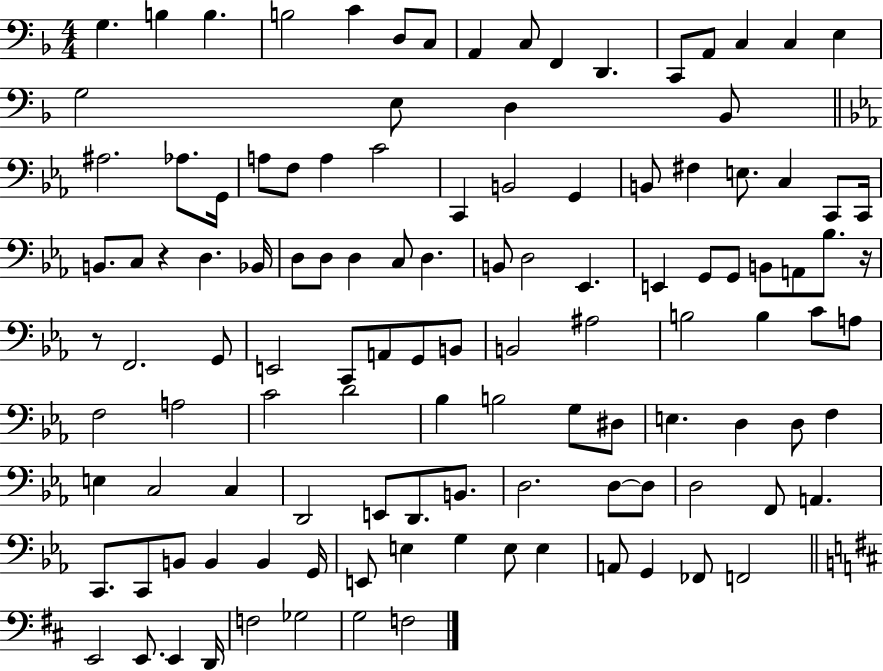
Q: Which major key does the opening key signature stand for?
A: F major